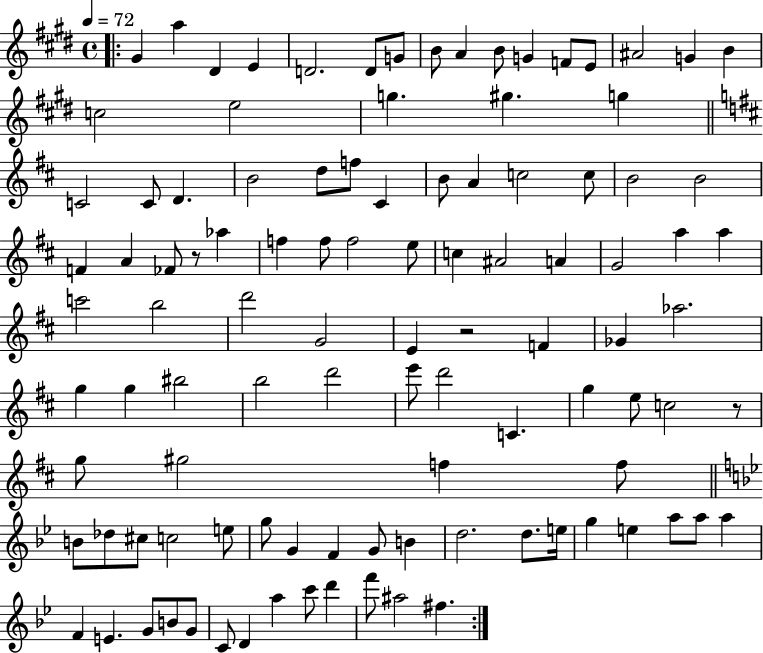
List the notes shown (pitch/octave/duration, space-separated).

G#4/q A5/q D#4/q E4/q D4/h. D4/e G4/e B4/e A4/q B4/e G4/q F4/e E4/e A#4/h G4/q B4/q C5/h E5/h G5/q. G#5/q. G5/q C4/h C4/e D4/q. B4/h D5/e F5/e C#4/q B4/e A4/q C5/h C5/e B4/h B4/h F4/q A4/q Fb4/e R/e Ab5/q F5/q F5/e F5/h E5/e C5/q A#4/h A4/q G4/h A5/q A5/q C6/h B5/h D6/h G4/h E4/q R/h F4/q Gb4/q Ab5/h. G5/q G5/q B#5/h B5/h D6/h E6/e D6/h C4/q. G5/q E5/e C5/h R/e G5/e G#5/h F5/q F5/e B4/e Db5/e C#5/e C5/h E5/e G5/e G4/q F4/q G4/e B4/q D5/h. D5/e. E5/s G5/q E5/q A5/e A5/e A5/q F4/q E4/q. G4/e B4/e G4/e C4/e D4/q A5/q C6/e D6/q F6/e A#5/h F#5/q.